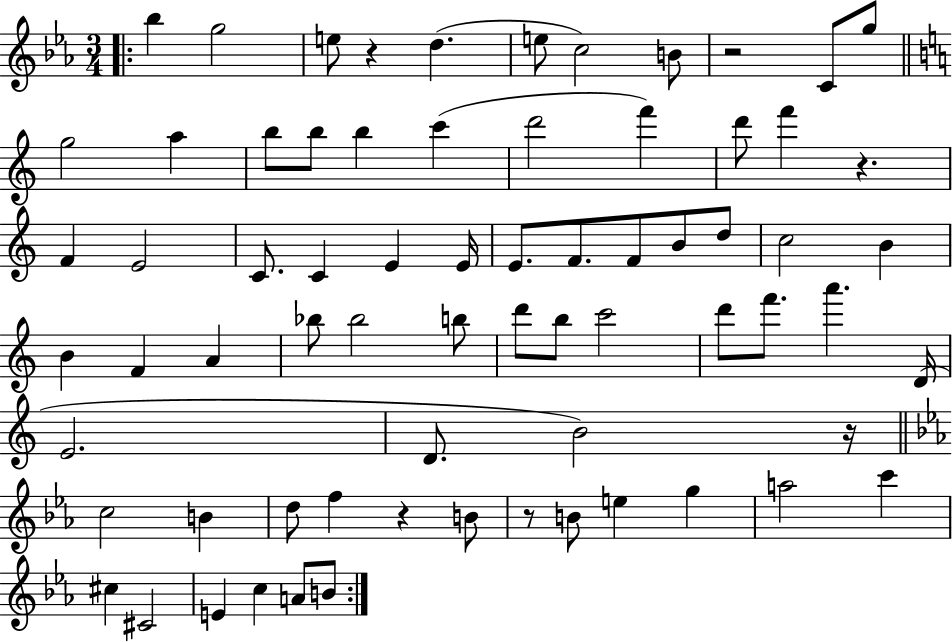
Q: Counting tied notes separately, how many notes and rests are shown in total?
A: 70